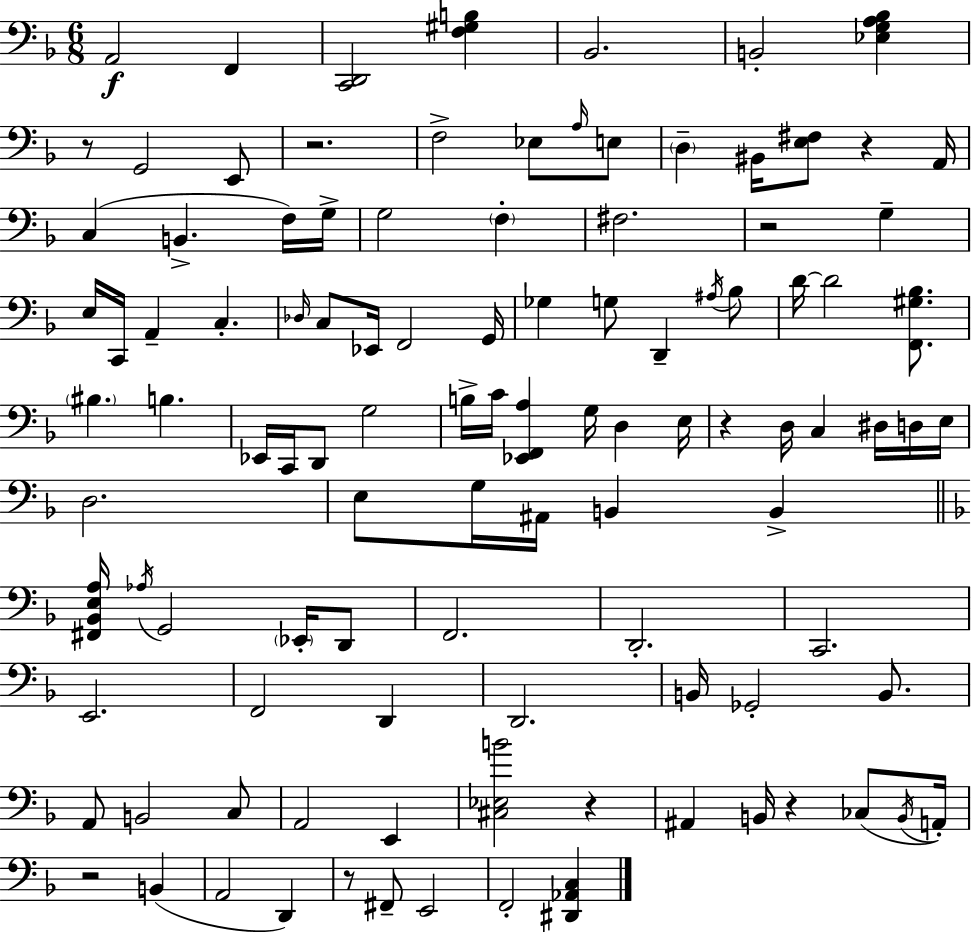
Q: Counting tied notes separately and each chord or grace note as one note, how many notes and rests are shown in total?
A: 107